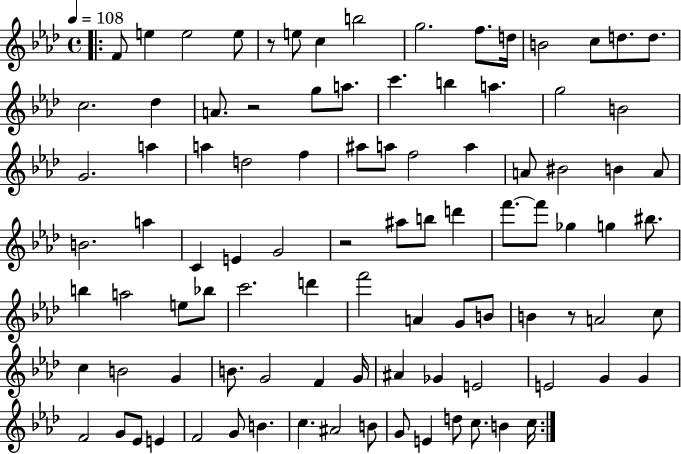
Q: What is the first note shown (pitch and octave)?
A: F4